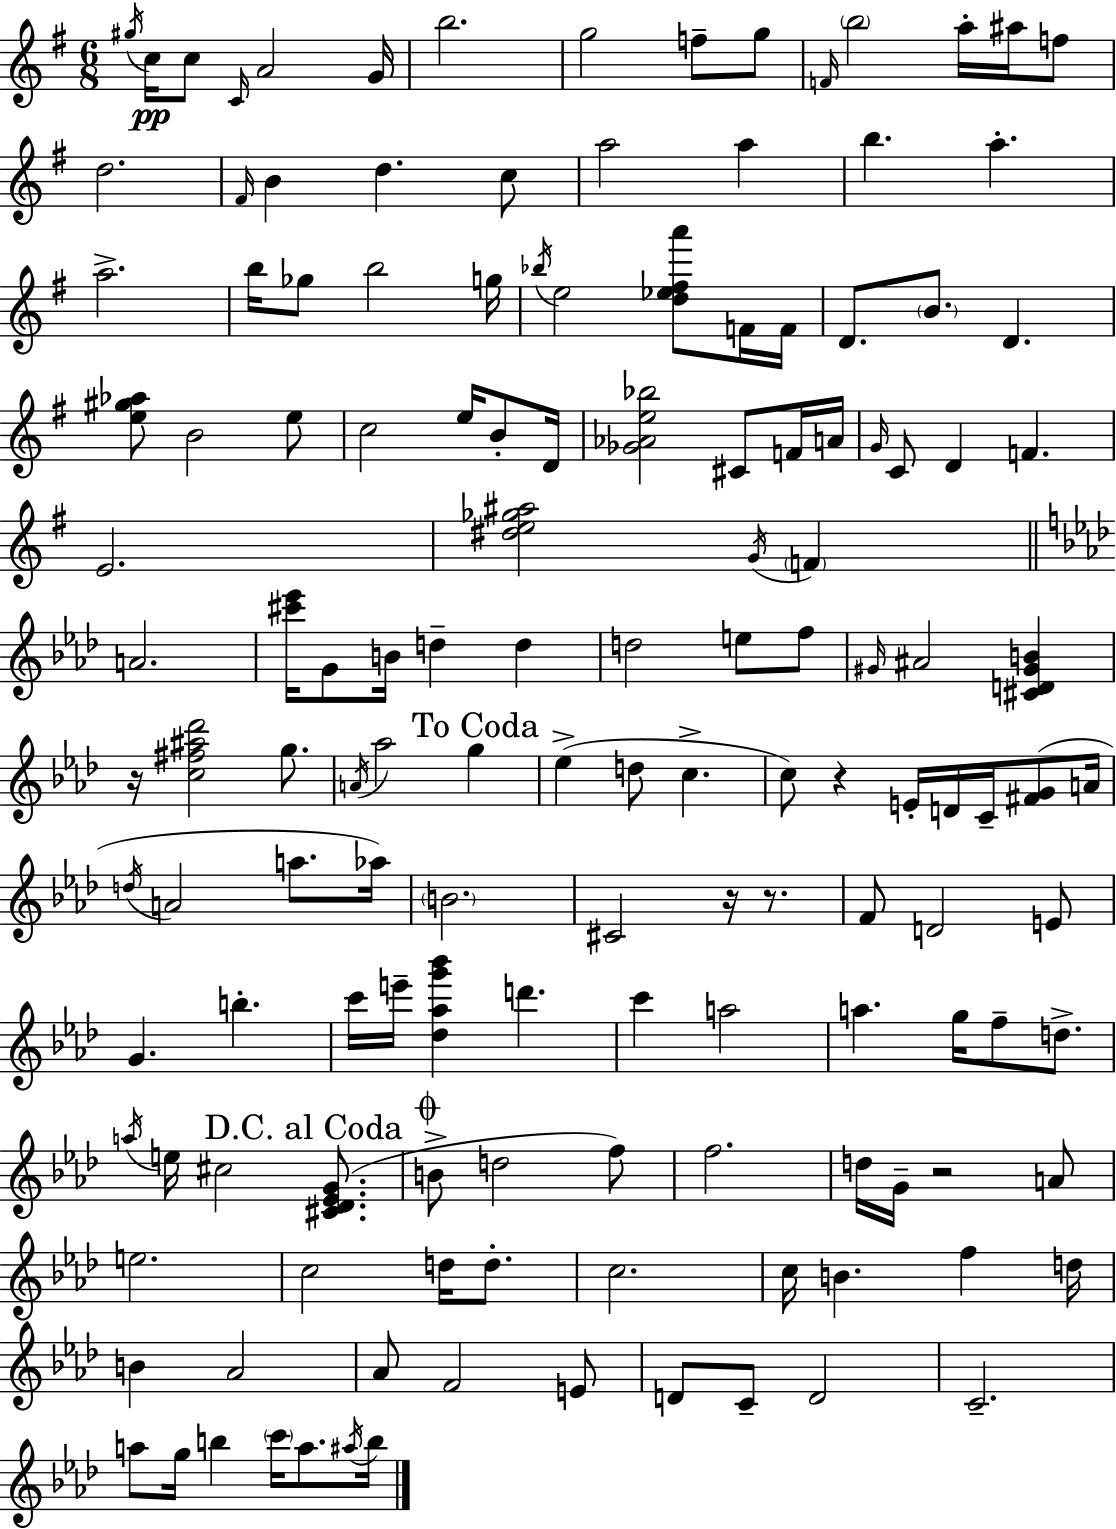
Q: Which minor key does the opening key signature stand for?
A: E minor